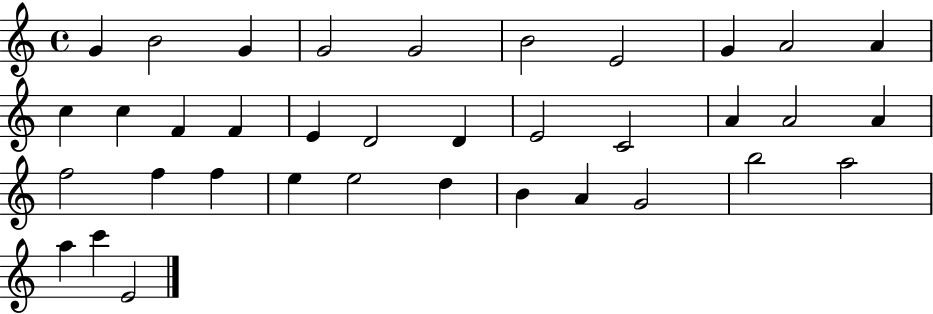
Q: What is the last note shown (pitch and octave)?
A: E4